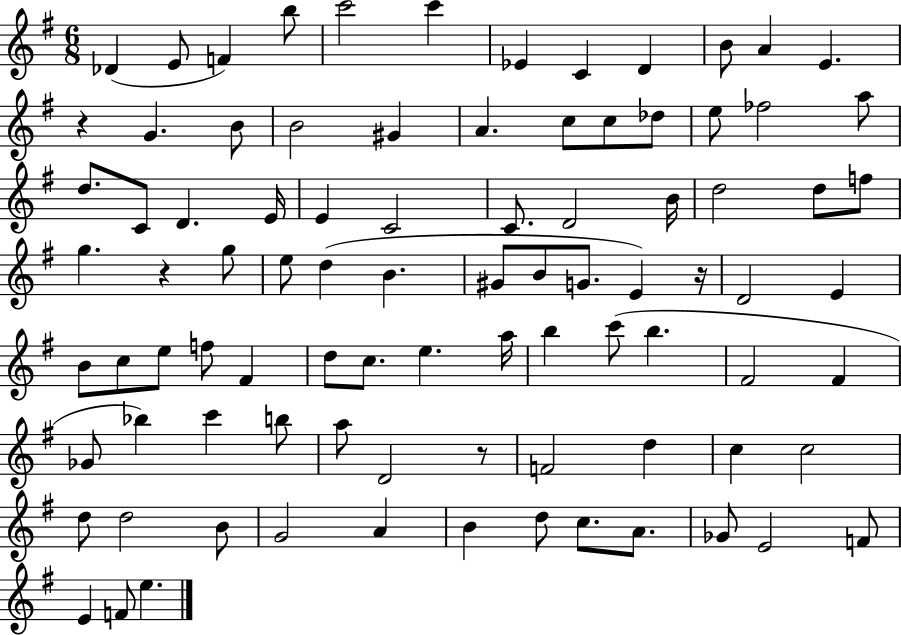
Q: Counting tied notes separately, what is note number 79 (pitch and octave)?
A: A4